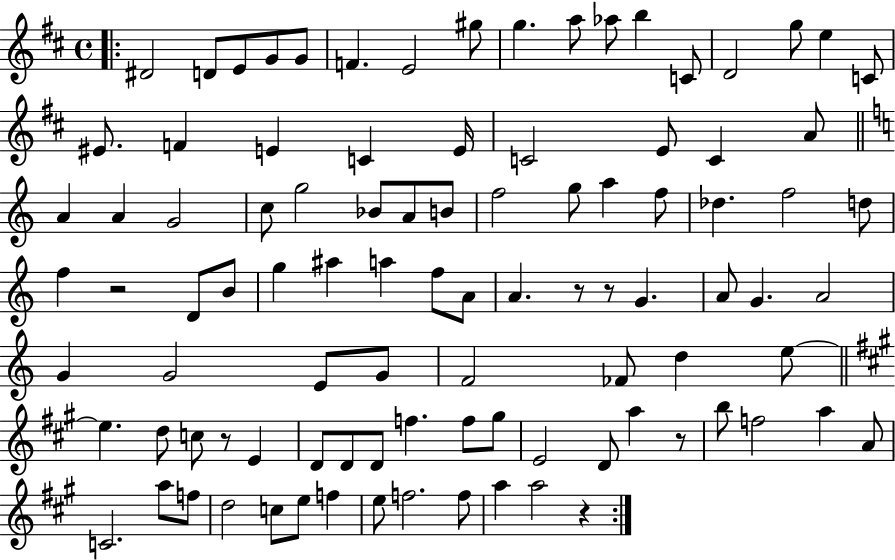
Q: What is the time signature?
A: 4/4